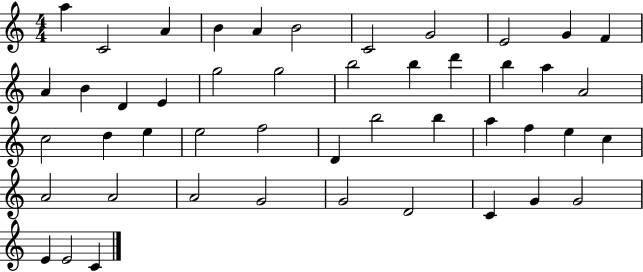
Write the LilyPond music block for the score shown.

{
  \clef treble
  \numericTimeSignature
  \time 4/4
  \key c \major
  a''4 c'2 a'4 | b'4 a'4 b'2 | c'2 g'2 | e'2 g'4 f'4 | \break a'4 b'4 d'4 e'4 | g''2 g''2 | b''2 b''4 d'''4 | b''4 a''4 a'2 | \break c''2 d''4 e''4 | e''2 f''2 | d'4 b''2 b''4 | a''4 f''4 e''4 c''4 | \break a'2 a'2 | a'2 g'2 | g'2 d'2 | c'4 g'4 g'2 | \break e'4 e'2 c'4 | \bar "|."
}